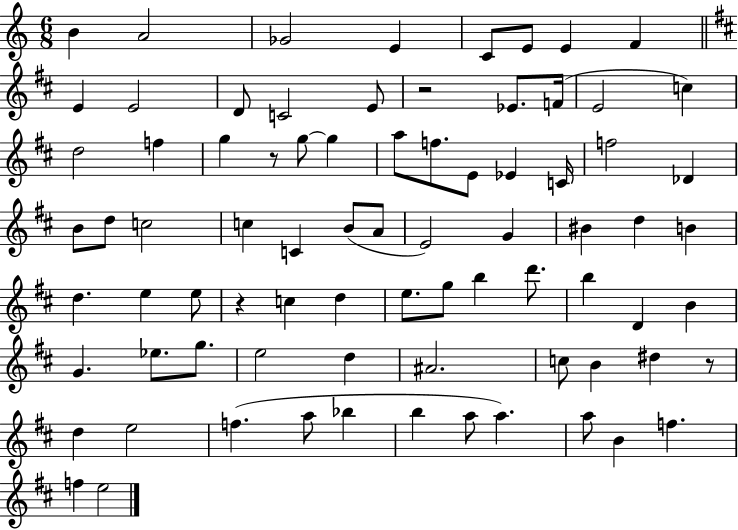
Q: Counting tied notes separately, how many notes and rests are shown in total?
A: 79